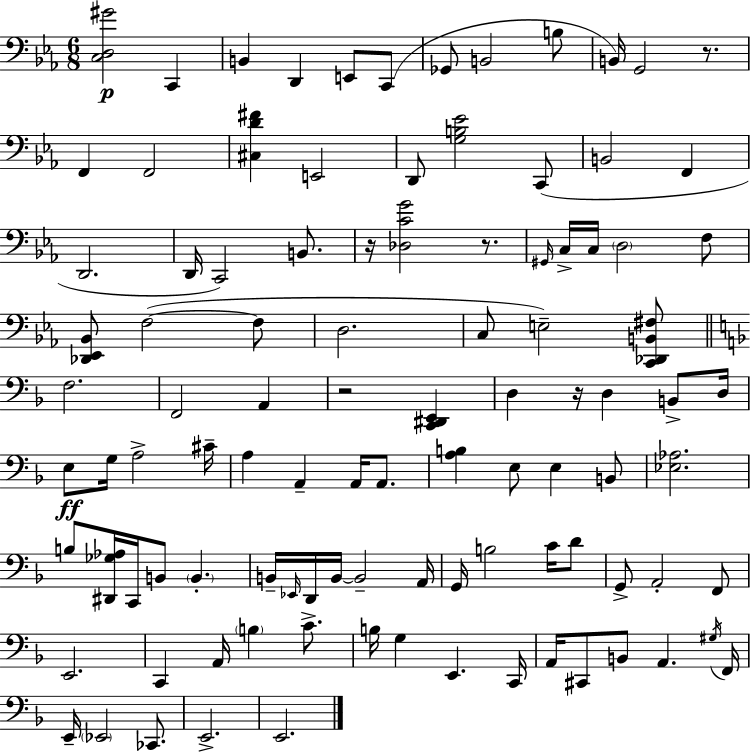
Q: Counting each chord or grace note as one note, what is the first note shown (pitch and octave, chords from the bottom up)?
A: [C3,D3,G#4]